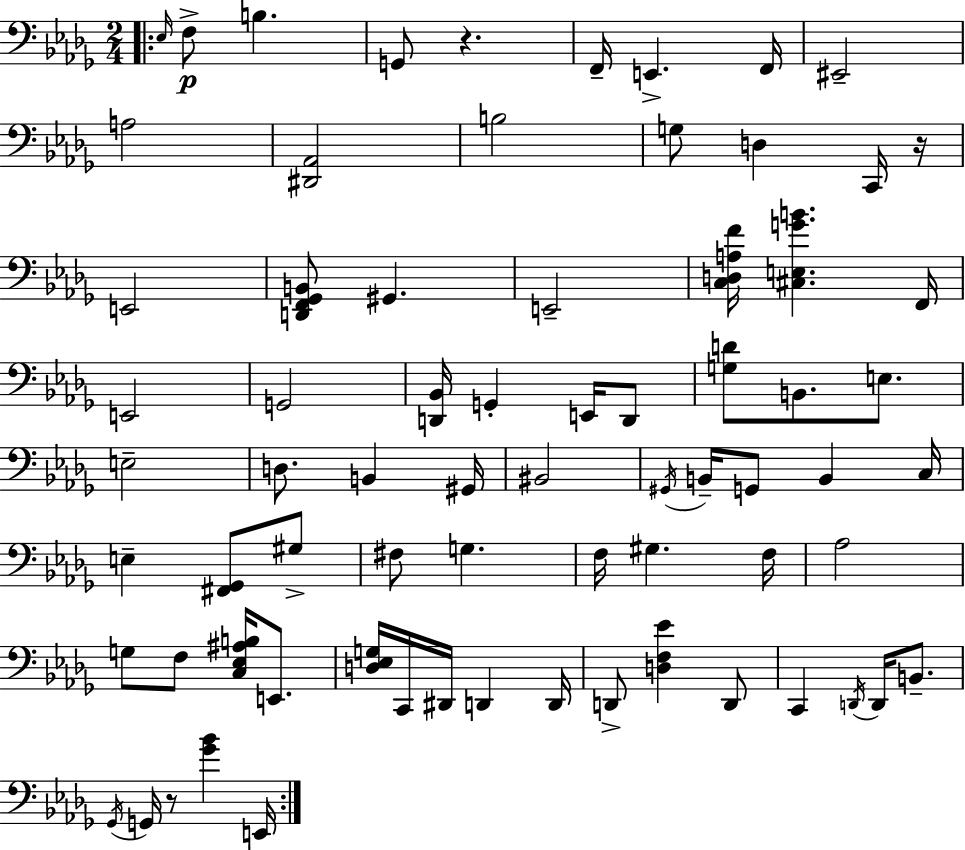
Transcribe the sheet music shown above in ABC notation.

X:1
T:
M:2/4
L:1/8
K:Bbm clef=bass
|: {E,/2} !p!!accent!F, =B,3 | =G,, z3 | !tenuto!F,,/2 !accent!=E,,3 F,,/2 | !tenuto!^E,,4 |
=A,4 | [^D,,A,,]4 | =B,4 | =G, =D,2 C,,/2 z/2 |
=E,,4 | [=D,,F,,G,,=B,,] ^G,,3 | !tenuto!=E,,4 | [C,=D,=A,F]/2 [^C,=E,=G=B]3 F,,/2 |
=E,,4 | =G,,4 | [=D,,B,,]/2 .=G,,2 =E,,/2 =D,, | [=G,=D] =B,,3/2 =E,3/2 |
!tenuto!=E,4 | =D,3/2 =B,,2 ^G,,/2 | ^B,,4 | {/^G,,/2} !tenuto!=B,,/2 =G,, =B,,2 C,/2 |
!tenuto!=E,2 [^F,,G,,] !accent!^G, | ^F, =G,3 | F,/2 ^G,3 F,/2 | A,4 |
=G, F, [C,E,^A,=B,]/2 =E,,3/2 | [=D,E,=G,]/2 C,,/2 ^D,,/2 =D,,2 =D,,/2 | !accent!=D,, [=D,F,E]2 =D,, | C,,2 {/=D,,/2} =D,,/2 !tenuto!=B,,3/2 |
{/G,,/2} =G,,/2 z [_GB]2 =E,,/2 :|